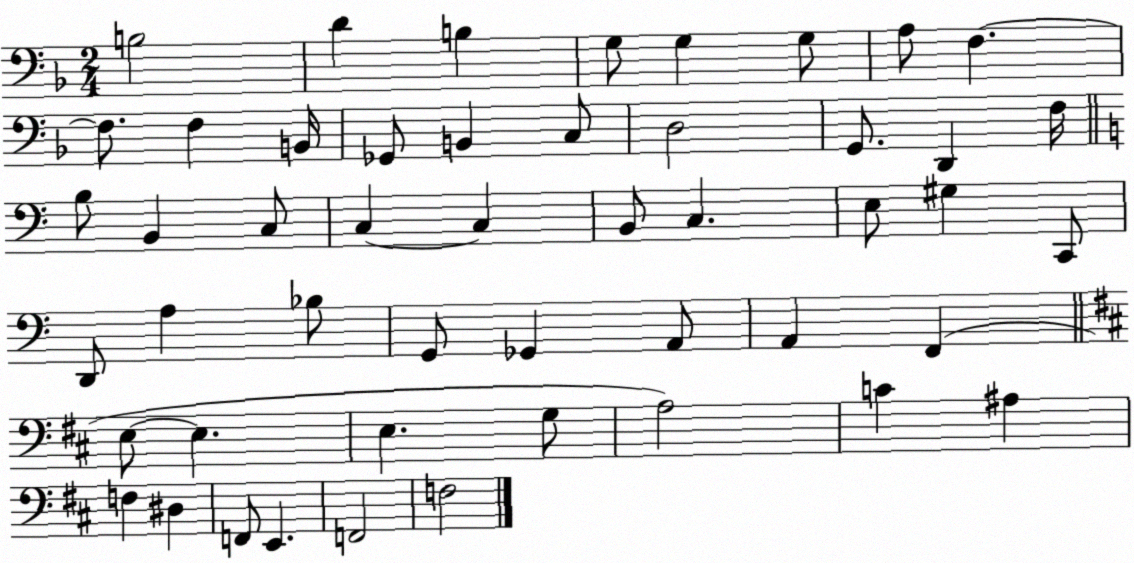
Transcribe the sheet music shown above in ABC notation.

X:1
T:
M:2/4
L:1/8
K:F clef=bass
=B,4 | D2 =B,2 | G, G,2 G, | A, F,3- |
F,3/2 F,2 =B,,/2 | _G,, =B,,2 C, | D,4 | G,,3/2 D,,2 F,/2 ||
K:Am clef=bass
B, B,,2 C, | C,2- C,2 | B,, C,3 | E, ^G,2 C,, |
D,, A,2 _B, | G,, _G,,2 A,, | A,,2 (F,,2 ||
K:Bm clef=bass
E,- E,3 | E,3 G, | A,4) | =C2 ^A,2 |
=F,2 ^D,2 | =F,, E,,3 | =F,,4 | =F,4 |]